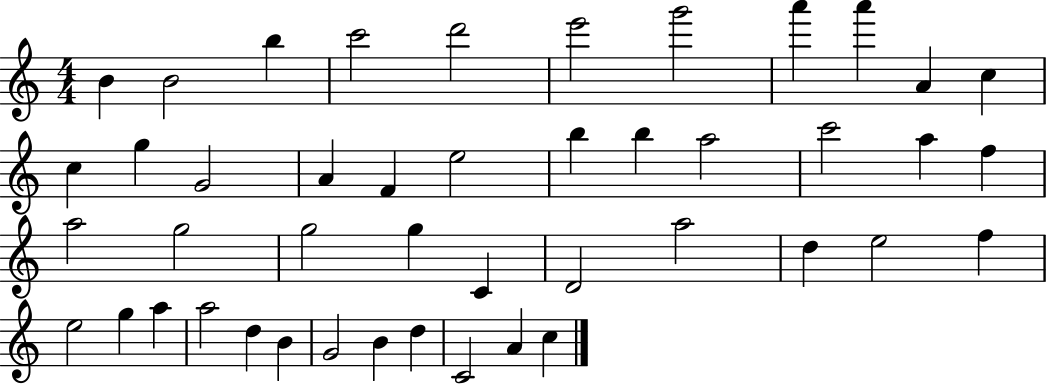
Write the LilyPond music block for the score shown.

{
  \clef treble
  \numericTimeSignature
  \time 4/4
  \key c \major
  b'4 b'2 b''4 | c'''2 d'''2 | e'''2 g'''2 | a'''4 a'''4 a'4 c''4 | \break c''4 g''4 g'2 | a'4 f'4 e''2 | b''4 b''4 a''2 | c'''2 a''4 f''4 | \break a''2 g''2 | g''2 g''4 c'4 | d'2 a''2 | d''4 e''2 f''4 | \break e''2 g''4 a''4 | a''2 d''4 b'4 | g'2 b'4 d''4 | c'2 a'4 c''4 | \break \bar "|."
}